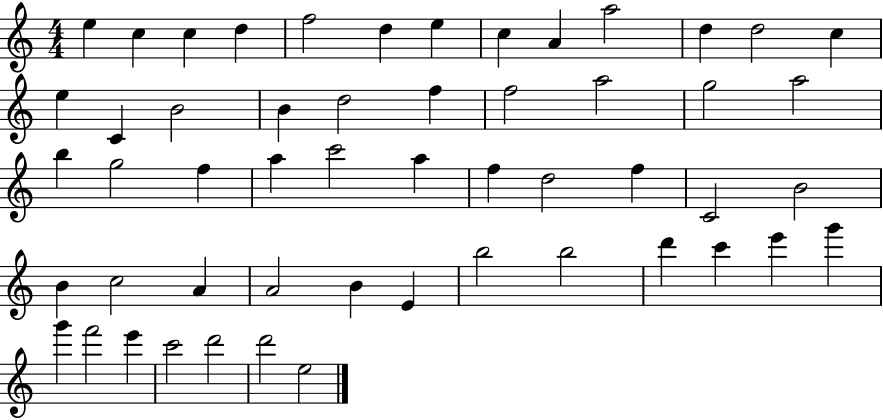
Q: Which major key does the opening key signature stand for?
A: C major